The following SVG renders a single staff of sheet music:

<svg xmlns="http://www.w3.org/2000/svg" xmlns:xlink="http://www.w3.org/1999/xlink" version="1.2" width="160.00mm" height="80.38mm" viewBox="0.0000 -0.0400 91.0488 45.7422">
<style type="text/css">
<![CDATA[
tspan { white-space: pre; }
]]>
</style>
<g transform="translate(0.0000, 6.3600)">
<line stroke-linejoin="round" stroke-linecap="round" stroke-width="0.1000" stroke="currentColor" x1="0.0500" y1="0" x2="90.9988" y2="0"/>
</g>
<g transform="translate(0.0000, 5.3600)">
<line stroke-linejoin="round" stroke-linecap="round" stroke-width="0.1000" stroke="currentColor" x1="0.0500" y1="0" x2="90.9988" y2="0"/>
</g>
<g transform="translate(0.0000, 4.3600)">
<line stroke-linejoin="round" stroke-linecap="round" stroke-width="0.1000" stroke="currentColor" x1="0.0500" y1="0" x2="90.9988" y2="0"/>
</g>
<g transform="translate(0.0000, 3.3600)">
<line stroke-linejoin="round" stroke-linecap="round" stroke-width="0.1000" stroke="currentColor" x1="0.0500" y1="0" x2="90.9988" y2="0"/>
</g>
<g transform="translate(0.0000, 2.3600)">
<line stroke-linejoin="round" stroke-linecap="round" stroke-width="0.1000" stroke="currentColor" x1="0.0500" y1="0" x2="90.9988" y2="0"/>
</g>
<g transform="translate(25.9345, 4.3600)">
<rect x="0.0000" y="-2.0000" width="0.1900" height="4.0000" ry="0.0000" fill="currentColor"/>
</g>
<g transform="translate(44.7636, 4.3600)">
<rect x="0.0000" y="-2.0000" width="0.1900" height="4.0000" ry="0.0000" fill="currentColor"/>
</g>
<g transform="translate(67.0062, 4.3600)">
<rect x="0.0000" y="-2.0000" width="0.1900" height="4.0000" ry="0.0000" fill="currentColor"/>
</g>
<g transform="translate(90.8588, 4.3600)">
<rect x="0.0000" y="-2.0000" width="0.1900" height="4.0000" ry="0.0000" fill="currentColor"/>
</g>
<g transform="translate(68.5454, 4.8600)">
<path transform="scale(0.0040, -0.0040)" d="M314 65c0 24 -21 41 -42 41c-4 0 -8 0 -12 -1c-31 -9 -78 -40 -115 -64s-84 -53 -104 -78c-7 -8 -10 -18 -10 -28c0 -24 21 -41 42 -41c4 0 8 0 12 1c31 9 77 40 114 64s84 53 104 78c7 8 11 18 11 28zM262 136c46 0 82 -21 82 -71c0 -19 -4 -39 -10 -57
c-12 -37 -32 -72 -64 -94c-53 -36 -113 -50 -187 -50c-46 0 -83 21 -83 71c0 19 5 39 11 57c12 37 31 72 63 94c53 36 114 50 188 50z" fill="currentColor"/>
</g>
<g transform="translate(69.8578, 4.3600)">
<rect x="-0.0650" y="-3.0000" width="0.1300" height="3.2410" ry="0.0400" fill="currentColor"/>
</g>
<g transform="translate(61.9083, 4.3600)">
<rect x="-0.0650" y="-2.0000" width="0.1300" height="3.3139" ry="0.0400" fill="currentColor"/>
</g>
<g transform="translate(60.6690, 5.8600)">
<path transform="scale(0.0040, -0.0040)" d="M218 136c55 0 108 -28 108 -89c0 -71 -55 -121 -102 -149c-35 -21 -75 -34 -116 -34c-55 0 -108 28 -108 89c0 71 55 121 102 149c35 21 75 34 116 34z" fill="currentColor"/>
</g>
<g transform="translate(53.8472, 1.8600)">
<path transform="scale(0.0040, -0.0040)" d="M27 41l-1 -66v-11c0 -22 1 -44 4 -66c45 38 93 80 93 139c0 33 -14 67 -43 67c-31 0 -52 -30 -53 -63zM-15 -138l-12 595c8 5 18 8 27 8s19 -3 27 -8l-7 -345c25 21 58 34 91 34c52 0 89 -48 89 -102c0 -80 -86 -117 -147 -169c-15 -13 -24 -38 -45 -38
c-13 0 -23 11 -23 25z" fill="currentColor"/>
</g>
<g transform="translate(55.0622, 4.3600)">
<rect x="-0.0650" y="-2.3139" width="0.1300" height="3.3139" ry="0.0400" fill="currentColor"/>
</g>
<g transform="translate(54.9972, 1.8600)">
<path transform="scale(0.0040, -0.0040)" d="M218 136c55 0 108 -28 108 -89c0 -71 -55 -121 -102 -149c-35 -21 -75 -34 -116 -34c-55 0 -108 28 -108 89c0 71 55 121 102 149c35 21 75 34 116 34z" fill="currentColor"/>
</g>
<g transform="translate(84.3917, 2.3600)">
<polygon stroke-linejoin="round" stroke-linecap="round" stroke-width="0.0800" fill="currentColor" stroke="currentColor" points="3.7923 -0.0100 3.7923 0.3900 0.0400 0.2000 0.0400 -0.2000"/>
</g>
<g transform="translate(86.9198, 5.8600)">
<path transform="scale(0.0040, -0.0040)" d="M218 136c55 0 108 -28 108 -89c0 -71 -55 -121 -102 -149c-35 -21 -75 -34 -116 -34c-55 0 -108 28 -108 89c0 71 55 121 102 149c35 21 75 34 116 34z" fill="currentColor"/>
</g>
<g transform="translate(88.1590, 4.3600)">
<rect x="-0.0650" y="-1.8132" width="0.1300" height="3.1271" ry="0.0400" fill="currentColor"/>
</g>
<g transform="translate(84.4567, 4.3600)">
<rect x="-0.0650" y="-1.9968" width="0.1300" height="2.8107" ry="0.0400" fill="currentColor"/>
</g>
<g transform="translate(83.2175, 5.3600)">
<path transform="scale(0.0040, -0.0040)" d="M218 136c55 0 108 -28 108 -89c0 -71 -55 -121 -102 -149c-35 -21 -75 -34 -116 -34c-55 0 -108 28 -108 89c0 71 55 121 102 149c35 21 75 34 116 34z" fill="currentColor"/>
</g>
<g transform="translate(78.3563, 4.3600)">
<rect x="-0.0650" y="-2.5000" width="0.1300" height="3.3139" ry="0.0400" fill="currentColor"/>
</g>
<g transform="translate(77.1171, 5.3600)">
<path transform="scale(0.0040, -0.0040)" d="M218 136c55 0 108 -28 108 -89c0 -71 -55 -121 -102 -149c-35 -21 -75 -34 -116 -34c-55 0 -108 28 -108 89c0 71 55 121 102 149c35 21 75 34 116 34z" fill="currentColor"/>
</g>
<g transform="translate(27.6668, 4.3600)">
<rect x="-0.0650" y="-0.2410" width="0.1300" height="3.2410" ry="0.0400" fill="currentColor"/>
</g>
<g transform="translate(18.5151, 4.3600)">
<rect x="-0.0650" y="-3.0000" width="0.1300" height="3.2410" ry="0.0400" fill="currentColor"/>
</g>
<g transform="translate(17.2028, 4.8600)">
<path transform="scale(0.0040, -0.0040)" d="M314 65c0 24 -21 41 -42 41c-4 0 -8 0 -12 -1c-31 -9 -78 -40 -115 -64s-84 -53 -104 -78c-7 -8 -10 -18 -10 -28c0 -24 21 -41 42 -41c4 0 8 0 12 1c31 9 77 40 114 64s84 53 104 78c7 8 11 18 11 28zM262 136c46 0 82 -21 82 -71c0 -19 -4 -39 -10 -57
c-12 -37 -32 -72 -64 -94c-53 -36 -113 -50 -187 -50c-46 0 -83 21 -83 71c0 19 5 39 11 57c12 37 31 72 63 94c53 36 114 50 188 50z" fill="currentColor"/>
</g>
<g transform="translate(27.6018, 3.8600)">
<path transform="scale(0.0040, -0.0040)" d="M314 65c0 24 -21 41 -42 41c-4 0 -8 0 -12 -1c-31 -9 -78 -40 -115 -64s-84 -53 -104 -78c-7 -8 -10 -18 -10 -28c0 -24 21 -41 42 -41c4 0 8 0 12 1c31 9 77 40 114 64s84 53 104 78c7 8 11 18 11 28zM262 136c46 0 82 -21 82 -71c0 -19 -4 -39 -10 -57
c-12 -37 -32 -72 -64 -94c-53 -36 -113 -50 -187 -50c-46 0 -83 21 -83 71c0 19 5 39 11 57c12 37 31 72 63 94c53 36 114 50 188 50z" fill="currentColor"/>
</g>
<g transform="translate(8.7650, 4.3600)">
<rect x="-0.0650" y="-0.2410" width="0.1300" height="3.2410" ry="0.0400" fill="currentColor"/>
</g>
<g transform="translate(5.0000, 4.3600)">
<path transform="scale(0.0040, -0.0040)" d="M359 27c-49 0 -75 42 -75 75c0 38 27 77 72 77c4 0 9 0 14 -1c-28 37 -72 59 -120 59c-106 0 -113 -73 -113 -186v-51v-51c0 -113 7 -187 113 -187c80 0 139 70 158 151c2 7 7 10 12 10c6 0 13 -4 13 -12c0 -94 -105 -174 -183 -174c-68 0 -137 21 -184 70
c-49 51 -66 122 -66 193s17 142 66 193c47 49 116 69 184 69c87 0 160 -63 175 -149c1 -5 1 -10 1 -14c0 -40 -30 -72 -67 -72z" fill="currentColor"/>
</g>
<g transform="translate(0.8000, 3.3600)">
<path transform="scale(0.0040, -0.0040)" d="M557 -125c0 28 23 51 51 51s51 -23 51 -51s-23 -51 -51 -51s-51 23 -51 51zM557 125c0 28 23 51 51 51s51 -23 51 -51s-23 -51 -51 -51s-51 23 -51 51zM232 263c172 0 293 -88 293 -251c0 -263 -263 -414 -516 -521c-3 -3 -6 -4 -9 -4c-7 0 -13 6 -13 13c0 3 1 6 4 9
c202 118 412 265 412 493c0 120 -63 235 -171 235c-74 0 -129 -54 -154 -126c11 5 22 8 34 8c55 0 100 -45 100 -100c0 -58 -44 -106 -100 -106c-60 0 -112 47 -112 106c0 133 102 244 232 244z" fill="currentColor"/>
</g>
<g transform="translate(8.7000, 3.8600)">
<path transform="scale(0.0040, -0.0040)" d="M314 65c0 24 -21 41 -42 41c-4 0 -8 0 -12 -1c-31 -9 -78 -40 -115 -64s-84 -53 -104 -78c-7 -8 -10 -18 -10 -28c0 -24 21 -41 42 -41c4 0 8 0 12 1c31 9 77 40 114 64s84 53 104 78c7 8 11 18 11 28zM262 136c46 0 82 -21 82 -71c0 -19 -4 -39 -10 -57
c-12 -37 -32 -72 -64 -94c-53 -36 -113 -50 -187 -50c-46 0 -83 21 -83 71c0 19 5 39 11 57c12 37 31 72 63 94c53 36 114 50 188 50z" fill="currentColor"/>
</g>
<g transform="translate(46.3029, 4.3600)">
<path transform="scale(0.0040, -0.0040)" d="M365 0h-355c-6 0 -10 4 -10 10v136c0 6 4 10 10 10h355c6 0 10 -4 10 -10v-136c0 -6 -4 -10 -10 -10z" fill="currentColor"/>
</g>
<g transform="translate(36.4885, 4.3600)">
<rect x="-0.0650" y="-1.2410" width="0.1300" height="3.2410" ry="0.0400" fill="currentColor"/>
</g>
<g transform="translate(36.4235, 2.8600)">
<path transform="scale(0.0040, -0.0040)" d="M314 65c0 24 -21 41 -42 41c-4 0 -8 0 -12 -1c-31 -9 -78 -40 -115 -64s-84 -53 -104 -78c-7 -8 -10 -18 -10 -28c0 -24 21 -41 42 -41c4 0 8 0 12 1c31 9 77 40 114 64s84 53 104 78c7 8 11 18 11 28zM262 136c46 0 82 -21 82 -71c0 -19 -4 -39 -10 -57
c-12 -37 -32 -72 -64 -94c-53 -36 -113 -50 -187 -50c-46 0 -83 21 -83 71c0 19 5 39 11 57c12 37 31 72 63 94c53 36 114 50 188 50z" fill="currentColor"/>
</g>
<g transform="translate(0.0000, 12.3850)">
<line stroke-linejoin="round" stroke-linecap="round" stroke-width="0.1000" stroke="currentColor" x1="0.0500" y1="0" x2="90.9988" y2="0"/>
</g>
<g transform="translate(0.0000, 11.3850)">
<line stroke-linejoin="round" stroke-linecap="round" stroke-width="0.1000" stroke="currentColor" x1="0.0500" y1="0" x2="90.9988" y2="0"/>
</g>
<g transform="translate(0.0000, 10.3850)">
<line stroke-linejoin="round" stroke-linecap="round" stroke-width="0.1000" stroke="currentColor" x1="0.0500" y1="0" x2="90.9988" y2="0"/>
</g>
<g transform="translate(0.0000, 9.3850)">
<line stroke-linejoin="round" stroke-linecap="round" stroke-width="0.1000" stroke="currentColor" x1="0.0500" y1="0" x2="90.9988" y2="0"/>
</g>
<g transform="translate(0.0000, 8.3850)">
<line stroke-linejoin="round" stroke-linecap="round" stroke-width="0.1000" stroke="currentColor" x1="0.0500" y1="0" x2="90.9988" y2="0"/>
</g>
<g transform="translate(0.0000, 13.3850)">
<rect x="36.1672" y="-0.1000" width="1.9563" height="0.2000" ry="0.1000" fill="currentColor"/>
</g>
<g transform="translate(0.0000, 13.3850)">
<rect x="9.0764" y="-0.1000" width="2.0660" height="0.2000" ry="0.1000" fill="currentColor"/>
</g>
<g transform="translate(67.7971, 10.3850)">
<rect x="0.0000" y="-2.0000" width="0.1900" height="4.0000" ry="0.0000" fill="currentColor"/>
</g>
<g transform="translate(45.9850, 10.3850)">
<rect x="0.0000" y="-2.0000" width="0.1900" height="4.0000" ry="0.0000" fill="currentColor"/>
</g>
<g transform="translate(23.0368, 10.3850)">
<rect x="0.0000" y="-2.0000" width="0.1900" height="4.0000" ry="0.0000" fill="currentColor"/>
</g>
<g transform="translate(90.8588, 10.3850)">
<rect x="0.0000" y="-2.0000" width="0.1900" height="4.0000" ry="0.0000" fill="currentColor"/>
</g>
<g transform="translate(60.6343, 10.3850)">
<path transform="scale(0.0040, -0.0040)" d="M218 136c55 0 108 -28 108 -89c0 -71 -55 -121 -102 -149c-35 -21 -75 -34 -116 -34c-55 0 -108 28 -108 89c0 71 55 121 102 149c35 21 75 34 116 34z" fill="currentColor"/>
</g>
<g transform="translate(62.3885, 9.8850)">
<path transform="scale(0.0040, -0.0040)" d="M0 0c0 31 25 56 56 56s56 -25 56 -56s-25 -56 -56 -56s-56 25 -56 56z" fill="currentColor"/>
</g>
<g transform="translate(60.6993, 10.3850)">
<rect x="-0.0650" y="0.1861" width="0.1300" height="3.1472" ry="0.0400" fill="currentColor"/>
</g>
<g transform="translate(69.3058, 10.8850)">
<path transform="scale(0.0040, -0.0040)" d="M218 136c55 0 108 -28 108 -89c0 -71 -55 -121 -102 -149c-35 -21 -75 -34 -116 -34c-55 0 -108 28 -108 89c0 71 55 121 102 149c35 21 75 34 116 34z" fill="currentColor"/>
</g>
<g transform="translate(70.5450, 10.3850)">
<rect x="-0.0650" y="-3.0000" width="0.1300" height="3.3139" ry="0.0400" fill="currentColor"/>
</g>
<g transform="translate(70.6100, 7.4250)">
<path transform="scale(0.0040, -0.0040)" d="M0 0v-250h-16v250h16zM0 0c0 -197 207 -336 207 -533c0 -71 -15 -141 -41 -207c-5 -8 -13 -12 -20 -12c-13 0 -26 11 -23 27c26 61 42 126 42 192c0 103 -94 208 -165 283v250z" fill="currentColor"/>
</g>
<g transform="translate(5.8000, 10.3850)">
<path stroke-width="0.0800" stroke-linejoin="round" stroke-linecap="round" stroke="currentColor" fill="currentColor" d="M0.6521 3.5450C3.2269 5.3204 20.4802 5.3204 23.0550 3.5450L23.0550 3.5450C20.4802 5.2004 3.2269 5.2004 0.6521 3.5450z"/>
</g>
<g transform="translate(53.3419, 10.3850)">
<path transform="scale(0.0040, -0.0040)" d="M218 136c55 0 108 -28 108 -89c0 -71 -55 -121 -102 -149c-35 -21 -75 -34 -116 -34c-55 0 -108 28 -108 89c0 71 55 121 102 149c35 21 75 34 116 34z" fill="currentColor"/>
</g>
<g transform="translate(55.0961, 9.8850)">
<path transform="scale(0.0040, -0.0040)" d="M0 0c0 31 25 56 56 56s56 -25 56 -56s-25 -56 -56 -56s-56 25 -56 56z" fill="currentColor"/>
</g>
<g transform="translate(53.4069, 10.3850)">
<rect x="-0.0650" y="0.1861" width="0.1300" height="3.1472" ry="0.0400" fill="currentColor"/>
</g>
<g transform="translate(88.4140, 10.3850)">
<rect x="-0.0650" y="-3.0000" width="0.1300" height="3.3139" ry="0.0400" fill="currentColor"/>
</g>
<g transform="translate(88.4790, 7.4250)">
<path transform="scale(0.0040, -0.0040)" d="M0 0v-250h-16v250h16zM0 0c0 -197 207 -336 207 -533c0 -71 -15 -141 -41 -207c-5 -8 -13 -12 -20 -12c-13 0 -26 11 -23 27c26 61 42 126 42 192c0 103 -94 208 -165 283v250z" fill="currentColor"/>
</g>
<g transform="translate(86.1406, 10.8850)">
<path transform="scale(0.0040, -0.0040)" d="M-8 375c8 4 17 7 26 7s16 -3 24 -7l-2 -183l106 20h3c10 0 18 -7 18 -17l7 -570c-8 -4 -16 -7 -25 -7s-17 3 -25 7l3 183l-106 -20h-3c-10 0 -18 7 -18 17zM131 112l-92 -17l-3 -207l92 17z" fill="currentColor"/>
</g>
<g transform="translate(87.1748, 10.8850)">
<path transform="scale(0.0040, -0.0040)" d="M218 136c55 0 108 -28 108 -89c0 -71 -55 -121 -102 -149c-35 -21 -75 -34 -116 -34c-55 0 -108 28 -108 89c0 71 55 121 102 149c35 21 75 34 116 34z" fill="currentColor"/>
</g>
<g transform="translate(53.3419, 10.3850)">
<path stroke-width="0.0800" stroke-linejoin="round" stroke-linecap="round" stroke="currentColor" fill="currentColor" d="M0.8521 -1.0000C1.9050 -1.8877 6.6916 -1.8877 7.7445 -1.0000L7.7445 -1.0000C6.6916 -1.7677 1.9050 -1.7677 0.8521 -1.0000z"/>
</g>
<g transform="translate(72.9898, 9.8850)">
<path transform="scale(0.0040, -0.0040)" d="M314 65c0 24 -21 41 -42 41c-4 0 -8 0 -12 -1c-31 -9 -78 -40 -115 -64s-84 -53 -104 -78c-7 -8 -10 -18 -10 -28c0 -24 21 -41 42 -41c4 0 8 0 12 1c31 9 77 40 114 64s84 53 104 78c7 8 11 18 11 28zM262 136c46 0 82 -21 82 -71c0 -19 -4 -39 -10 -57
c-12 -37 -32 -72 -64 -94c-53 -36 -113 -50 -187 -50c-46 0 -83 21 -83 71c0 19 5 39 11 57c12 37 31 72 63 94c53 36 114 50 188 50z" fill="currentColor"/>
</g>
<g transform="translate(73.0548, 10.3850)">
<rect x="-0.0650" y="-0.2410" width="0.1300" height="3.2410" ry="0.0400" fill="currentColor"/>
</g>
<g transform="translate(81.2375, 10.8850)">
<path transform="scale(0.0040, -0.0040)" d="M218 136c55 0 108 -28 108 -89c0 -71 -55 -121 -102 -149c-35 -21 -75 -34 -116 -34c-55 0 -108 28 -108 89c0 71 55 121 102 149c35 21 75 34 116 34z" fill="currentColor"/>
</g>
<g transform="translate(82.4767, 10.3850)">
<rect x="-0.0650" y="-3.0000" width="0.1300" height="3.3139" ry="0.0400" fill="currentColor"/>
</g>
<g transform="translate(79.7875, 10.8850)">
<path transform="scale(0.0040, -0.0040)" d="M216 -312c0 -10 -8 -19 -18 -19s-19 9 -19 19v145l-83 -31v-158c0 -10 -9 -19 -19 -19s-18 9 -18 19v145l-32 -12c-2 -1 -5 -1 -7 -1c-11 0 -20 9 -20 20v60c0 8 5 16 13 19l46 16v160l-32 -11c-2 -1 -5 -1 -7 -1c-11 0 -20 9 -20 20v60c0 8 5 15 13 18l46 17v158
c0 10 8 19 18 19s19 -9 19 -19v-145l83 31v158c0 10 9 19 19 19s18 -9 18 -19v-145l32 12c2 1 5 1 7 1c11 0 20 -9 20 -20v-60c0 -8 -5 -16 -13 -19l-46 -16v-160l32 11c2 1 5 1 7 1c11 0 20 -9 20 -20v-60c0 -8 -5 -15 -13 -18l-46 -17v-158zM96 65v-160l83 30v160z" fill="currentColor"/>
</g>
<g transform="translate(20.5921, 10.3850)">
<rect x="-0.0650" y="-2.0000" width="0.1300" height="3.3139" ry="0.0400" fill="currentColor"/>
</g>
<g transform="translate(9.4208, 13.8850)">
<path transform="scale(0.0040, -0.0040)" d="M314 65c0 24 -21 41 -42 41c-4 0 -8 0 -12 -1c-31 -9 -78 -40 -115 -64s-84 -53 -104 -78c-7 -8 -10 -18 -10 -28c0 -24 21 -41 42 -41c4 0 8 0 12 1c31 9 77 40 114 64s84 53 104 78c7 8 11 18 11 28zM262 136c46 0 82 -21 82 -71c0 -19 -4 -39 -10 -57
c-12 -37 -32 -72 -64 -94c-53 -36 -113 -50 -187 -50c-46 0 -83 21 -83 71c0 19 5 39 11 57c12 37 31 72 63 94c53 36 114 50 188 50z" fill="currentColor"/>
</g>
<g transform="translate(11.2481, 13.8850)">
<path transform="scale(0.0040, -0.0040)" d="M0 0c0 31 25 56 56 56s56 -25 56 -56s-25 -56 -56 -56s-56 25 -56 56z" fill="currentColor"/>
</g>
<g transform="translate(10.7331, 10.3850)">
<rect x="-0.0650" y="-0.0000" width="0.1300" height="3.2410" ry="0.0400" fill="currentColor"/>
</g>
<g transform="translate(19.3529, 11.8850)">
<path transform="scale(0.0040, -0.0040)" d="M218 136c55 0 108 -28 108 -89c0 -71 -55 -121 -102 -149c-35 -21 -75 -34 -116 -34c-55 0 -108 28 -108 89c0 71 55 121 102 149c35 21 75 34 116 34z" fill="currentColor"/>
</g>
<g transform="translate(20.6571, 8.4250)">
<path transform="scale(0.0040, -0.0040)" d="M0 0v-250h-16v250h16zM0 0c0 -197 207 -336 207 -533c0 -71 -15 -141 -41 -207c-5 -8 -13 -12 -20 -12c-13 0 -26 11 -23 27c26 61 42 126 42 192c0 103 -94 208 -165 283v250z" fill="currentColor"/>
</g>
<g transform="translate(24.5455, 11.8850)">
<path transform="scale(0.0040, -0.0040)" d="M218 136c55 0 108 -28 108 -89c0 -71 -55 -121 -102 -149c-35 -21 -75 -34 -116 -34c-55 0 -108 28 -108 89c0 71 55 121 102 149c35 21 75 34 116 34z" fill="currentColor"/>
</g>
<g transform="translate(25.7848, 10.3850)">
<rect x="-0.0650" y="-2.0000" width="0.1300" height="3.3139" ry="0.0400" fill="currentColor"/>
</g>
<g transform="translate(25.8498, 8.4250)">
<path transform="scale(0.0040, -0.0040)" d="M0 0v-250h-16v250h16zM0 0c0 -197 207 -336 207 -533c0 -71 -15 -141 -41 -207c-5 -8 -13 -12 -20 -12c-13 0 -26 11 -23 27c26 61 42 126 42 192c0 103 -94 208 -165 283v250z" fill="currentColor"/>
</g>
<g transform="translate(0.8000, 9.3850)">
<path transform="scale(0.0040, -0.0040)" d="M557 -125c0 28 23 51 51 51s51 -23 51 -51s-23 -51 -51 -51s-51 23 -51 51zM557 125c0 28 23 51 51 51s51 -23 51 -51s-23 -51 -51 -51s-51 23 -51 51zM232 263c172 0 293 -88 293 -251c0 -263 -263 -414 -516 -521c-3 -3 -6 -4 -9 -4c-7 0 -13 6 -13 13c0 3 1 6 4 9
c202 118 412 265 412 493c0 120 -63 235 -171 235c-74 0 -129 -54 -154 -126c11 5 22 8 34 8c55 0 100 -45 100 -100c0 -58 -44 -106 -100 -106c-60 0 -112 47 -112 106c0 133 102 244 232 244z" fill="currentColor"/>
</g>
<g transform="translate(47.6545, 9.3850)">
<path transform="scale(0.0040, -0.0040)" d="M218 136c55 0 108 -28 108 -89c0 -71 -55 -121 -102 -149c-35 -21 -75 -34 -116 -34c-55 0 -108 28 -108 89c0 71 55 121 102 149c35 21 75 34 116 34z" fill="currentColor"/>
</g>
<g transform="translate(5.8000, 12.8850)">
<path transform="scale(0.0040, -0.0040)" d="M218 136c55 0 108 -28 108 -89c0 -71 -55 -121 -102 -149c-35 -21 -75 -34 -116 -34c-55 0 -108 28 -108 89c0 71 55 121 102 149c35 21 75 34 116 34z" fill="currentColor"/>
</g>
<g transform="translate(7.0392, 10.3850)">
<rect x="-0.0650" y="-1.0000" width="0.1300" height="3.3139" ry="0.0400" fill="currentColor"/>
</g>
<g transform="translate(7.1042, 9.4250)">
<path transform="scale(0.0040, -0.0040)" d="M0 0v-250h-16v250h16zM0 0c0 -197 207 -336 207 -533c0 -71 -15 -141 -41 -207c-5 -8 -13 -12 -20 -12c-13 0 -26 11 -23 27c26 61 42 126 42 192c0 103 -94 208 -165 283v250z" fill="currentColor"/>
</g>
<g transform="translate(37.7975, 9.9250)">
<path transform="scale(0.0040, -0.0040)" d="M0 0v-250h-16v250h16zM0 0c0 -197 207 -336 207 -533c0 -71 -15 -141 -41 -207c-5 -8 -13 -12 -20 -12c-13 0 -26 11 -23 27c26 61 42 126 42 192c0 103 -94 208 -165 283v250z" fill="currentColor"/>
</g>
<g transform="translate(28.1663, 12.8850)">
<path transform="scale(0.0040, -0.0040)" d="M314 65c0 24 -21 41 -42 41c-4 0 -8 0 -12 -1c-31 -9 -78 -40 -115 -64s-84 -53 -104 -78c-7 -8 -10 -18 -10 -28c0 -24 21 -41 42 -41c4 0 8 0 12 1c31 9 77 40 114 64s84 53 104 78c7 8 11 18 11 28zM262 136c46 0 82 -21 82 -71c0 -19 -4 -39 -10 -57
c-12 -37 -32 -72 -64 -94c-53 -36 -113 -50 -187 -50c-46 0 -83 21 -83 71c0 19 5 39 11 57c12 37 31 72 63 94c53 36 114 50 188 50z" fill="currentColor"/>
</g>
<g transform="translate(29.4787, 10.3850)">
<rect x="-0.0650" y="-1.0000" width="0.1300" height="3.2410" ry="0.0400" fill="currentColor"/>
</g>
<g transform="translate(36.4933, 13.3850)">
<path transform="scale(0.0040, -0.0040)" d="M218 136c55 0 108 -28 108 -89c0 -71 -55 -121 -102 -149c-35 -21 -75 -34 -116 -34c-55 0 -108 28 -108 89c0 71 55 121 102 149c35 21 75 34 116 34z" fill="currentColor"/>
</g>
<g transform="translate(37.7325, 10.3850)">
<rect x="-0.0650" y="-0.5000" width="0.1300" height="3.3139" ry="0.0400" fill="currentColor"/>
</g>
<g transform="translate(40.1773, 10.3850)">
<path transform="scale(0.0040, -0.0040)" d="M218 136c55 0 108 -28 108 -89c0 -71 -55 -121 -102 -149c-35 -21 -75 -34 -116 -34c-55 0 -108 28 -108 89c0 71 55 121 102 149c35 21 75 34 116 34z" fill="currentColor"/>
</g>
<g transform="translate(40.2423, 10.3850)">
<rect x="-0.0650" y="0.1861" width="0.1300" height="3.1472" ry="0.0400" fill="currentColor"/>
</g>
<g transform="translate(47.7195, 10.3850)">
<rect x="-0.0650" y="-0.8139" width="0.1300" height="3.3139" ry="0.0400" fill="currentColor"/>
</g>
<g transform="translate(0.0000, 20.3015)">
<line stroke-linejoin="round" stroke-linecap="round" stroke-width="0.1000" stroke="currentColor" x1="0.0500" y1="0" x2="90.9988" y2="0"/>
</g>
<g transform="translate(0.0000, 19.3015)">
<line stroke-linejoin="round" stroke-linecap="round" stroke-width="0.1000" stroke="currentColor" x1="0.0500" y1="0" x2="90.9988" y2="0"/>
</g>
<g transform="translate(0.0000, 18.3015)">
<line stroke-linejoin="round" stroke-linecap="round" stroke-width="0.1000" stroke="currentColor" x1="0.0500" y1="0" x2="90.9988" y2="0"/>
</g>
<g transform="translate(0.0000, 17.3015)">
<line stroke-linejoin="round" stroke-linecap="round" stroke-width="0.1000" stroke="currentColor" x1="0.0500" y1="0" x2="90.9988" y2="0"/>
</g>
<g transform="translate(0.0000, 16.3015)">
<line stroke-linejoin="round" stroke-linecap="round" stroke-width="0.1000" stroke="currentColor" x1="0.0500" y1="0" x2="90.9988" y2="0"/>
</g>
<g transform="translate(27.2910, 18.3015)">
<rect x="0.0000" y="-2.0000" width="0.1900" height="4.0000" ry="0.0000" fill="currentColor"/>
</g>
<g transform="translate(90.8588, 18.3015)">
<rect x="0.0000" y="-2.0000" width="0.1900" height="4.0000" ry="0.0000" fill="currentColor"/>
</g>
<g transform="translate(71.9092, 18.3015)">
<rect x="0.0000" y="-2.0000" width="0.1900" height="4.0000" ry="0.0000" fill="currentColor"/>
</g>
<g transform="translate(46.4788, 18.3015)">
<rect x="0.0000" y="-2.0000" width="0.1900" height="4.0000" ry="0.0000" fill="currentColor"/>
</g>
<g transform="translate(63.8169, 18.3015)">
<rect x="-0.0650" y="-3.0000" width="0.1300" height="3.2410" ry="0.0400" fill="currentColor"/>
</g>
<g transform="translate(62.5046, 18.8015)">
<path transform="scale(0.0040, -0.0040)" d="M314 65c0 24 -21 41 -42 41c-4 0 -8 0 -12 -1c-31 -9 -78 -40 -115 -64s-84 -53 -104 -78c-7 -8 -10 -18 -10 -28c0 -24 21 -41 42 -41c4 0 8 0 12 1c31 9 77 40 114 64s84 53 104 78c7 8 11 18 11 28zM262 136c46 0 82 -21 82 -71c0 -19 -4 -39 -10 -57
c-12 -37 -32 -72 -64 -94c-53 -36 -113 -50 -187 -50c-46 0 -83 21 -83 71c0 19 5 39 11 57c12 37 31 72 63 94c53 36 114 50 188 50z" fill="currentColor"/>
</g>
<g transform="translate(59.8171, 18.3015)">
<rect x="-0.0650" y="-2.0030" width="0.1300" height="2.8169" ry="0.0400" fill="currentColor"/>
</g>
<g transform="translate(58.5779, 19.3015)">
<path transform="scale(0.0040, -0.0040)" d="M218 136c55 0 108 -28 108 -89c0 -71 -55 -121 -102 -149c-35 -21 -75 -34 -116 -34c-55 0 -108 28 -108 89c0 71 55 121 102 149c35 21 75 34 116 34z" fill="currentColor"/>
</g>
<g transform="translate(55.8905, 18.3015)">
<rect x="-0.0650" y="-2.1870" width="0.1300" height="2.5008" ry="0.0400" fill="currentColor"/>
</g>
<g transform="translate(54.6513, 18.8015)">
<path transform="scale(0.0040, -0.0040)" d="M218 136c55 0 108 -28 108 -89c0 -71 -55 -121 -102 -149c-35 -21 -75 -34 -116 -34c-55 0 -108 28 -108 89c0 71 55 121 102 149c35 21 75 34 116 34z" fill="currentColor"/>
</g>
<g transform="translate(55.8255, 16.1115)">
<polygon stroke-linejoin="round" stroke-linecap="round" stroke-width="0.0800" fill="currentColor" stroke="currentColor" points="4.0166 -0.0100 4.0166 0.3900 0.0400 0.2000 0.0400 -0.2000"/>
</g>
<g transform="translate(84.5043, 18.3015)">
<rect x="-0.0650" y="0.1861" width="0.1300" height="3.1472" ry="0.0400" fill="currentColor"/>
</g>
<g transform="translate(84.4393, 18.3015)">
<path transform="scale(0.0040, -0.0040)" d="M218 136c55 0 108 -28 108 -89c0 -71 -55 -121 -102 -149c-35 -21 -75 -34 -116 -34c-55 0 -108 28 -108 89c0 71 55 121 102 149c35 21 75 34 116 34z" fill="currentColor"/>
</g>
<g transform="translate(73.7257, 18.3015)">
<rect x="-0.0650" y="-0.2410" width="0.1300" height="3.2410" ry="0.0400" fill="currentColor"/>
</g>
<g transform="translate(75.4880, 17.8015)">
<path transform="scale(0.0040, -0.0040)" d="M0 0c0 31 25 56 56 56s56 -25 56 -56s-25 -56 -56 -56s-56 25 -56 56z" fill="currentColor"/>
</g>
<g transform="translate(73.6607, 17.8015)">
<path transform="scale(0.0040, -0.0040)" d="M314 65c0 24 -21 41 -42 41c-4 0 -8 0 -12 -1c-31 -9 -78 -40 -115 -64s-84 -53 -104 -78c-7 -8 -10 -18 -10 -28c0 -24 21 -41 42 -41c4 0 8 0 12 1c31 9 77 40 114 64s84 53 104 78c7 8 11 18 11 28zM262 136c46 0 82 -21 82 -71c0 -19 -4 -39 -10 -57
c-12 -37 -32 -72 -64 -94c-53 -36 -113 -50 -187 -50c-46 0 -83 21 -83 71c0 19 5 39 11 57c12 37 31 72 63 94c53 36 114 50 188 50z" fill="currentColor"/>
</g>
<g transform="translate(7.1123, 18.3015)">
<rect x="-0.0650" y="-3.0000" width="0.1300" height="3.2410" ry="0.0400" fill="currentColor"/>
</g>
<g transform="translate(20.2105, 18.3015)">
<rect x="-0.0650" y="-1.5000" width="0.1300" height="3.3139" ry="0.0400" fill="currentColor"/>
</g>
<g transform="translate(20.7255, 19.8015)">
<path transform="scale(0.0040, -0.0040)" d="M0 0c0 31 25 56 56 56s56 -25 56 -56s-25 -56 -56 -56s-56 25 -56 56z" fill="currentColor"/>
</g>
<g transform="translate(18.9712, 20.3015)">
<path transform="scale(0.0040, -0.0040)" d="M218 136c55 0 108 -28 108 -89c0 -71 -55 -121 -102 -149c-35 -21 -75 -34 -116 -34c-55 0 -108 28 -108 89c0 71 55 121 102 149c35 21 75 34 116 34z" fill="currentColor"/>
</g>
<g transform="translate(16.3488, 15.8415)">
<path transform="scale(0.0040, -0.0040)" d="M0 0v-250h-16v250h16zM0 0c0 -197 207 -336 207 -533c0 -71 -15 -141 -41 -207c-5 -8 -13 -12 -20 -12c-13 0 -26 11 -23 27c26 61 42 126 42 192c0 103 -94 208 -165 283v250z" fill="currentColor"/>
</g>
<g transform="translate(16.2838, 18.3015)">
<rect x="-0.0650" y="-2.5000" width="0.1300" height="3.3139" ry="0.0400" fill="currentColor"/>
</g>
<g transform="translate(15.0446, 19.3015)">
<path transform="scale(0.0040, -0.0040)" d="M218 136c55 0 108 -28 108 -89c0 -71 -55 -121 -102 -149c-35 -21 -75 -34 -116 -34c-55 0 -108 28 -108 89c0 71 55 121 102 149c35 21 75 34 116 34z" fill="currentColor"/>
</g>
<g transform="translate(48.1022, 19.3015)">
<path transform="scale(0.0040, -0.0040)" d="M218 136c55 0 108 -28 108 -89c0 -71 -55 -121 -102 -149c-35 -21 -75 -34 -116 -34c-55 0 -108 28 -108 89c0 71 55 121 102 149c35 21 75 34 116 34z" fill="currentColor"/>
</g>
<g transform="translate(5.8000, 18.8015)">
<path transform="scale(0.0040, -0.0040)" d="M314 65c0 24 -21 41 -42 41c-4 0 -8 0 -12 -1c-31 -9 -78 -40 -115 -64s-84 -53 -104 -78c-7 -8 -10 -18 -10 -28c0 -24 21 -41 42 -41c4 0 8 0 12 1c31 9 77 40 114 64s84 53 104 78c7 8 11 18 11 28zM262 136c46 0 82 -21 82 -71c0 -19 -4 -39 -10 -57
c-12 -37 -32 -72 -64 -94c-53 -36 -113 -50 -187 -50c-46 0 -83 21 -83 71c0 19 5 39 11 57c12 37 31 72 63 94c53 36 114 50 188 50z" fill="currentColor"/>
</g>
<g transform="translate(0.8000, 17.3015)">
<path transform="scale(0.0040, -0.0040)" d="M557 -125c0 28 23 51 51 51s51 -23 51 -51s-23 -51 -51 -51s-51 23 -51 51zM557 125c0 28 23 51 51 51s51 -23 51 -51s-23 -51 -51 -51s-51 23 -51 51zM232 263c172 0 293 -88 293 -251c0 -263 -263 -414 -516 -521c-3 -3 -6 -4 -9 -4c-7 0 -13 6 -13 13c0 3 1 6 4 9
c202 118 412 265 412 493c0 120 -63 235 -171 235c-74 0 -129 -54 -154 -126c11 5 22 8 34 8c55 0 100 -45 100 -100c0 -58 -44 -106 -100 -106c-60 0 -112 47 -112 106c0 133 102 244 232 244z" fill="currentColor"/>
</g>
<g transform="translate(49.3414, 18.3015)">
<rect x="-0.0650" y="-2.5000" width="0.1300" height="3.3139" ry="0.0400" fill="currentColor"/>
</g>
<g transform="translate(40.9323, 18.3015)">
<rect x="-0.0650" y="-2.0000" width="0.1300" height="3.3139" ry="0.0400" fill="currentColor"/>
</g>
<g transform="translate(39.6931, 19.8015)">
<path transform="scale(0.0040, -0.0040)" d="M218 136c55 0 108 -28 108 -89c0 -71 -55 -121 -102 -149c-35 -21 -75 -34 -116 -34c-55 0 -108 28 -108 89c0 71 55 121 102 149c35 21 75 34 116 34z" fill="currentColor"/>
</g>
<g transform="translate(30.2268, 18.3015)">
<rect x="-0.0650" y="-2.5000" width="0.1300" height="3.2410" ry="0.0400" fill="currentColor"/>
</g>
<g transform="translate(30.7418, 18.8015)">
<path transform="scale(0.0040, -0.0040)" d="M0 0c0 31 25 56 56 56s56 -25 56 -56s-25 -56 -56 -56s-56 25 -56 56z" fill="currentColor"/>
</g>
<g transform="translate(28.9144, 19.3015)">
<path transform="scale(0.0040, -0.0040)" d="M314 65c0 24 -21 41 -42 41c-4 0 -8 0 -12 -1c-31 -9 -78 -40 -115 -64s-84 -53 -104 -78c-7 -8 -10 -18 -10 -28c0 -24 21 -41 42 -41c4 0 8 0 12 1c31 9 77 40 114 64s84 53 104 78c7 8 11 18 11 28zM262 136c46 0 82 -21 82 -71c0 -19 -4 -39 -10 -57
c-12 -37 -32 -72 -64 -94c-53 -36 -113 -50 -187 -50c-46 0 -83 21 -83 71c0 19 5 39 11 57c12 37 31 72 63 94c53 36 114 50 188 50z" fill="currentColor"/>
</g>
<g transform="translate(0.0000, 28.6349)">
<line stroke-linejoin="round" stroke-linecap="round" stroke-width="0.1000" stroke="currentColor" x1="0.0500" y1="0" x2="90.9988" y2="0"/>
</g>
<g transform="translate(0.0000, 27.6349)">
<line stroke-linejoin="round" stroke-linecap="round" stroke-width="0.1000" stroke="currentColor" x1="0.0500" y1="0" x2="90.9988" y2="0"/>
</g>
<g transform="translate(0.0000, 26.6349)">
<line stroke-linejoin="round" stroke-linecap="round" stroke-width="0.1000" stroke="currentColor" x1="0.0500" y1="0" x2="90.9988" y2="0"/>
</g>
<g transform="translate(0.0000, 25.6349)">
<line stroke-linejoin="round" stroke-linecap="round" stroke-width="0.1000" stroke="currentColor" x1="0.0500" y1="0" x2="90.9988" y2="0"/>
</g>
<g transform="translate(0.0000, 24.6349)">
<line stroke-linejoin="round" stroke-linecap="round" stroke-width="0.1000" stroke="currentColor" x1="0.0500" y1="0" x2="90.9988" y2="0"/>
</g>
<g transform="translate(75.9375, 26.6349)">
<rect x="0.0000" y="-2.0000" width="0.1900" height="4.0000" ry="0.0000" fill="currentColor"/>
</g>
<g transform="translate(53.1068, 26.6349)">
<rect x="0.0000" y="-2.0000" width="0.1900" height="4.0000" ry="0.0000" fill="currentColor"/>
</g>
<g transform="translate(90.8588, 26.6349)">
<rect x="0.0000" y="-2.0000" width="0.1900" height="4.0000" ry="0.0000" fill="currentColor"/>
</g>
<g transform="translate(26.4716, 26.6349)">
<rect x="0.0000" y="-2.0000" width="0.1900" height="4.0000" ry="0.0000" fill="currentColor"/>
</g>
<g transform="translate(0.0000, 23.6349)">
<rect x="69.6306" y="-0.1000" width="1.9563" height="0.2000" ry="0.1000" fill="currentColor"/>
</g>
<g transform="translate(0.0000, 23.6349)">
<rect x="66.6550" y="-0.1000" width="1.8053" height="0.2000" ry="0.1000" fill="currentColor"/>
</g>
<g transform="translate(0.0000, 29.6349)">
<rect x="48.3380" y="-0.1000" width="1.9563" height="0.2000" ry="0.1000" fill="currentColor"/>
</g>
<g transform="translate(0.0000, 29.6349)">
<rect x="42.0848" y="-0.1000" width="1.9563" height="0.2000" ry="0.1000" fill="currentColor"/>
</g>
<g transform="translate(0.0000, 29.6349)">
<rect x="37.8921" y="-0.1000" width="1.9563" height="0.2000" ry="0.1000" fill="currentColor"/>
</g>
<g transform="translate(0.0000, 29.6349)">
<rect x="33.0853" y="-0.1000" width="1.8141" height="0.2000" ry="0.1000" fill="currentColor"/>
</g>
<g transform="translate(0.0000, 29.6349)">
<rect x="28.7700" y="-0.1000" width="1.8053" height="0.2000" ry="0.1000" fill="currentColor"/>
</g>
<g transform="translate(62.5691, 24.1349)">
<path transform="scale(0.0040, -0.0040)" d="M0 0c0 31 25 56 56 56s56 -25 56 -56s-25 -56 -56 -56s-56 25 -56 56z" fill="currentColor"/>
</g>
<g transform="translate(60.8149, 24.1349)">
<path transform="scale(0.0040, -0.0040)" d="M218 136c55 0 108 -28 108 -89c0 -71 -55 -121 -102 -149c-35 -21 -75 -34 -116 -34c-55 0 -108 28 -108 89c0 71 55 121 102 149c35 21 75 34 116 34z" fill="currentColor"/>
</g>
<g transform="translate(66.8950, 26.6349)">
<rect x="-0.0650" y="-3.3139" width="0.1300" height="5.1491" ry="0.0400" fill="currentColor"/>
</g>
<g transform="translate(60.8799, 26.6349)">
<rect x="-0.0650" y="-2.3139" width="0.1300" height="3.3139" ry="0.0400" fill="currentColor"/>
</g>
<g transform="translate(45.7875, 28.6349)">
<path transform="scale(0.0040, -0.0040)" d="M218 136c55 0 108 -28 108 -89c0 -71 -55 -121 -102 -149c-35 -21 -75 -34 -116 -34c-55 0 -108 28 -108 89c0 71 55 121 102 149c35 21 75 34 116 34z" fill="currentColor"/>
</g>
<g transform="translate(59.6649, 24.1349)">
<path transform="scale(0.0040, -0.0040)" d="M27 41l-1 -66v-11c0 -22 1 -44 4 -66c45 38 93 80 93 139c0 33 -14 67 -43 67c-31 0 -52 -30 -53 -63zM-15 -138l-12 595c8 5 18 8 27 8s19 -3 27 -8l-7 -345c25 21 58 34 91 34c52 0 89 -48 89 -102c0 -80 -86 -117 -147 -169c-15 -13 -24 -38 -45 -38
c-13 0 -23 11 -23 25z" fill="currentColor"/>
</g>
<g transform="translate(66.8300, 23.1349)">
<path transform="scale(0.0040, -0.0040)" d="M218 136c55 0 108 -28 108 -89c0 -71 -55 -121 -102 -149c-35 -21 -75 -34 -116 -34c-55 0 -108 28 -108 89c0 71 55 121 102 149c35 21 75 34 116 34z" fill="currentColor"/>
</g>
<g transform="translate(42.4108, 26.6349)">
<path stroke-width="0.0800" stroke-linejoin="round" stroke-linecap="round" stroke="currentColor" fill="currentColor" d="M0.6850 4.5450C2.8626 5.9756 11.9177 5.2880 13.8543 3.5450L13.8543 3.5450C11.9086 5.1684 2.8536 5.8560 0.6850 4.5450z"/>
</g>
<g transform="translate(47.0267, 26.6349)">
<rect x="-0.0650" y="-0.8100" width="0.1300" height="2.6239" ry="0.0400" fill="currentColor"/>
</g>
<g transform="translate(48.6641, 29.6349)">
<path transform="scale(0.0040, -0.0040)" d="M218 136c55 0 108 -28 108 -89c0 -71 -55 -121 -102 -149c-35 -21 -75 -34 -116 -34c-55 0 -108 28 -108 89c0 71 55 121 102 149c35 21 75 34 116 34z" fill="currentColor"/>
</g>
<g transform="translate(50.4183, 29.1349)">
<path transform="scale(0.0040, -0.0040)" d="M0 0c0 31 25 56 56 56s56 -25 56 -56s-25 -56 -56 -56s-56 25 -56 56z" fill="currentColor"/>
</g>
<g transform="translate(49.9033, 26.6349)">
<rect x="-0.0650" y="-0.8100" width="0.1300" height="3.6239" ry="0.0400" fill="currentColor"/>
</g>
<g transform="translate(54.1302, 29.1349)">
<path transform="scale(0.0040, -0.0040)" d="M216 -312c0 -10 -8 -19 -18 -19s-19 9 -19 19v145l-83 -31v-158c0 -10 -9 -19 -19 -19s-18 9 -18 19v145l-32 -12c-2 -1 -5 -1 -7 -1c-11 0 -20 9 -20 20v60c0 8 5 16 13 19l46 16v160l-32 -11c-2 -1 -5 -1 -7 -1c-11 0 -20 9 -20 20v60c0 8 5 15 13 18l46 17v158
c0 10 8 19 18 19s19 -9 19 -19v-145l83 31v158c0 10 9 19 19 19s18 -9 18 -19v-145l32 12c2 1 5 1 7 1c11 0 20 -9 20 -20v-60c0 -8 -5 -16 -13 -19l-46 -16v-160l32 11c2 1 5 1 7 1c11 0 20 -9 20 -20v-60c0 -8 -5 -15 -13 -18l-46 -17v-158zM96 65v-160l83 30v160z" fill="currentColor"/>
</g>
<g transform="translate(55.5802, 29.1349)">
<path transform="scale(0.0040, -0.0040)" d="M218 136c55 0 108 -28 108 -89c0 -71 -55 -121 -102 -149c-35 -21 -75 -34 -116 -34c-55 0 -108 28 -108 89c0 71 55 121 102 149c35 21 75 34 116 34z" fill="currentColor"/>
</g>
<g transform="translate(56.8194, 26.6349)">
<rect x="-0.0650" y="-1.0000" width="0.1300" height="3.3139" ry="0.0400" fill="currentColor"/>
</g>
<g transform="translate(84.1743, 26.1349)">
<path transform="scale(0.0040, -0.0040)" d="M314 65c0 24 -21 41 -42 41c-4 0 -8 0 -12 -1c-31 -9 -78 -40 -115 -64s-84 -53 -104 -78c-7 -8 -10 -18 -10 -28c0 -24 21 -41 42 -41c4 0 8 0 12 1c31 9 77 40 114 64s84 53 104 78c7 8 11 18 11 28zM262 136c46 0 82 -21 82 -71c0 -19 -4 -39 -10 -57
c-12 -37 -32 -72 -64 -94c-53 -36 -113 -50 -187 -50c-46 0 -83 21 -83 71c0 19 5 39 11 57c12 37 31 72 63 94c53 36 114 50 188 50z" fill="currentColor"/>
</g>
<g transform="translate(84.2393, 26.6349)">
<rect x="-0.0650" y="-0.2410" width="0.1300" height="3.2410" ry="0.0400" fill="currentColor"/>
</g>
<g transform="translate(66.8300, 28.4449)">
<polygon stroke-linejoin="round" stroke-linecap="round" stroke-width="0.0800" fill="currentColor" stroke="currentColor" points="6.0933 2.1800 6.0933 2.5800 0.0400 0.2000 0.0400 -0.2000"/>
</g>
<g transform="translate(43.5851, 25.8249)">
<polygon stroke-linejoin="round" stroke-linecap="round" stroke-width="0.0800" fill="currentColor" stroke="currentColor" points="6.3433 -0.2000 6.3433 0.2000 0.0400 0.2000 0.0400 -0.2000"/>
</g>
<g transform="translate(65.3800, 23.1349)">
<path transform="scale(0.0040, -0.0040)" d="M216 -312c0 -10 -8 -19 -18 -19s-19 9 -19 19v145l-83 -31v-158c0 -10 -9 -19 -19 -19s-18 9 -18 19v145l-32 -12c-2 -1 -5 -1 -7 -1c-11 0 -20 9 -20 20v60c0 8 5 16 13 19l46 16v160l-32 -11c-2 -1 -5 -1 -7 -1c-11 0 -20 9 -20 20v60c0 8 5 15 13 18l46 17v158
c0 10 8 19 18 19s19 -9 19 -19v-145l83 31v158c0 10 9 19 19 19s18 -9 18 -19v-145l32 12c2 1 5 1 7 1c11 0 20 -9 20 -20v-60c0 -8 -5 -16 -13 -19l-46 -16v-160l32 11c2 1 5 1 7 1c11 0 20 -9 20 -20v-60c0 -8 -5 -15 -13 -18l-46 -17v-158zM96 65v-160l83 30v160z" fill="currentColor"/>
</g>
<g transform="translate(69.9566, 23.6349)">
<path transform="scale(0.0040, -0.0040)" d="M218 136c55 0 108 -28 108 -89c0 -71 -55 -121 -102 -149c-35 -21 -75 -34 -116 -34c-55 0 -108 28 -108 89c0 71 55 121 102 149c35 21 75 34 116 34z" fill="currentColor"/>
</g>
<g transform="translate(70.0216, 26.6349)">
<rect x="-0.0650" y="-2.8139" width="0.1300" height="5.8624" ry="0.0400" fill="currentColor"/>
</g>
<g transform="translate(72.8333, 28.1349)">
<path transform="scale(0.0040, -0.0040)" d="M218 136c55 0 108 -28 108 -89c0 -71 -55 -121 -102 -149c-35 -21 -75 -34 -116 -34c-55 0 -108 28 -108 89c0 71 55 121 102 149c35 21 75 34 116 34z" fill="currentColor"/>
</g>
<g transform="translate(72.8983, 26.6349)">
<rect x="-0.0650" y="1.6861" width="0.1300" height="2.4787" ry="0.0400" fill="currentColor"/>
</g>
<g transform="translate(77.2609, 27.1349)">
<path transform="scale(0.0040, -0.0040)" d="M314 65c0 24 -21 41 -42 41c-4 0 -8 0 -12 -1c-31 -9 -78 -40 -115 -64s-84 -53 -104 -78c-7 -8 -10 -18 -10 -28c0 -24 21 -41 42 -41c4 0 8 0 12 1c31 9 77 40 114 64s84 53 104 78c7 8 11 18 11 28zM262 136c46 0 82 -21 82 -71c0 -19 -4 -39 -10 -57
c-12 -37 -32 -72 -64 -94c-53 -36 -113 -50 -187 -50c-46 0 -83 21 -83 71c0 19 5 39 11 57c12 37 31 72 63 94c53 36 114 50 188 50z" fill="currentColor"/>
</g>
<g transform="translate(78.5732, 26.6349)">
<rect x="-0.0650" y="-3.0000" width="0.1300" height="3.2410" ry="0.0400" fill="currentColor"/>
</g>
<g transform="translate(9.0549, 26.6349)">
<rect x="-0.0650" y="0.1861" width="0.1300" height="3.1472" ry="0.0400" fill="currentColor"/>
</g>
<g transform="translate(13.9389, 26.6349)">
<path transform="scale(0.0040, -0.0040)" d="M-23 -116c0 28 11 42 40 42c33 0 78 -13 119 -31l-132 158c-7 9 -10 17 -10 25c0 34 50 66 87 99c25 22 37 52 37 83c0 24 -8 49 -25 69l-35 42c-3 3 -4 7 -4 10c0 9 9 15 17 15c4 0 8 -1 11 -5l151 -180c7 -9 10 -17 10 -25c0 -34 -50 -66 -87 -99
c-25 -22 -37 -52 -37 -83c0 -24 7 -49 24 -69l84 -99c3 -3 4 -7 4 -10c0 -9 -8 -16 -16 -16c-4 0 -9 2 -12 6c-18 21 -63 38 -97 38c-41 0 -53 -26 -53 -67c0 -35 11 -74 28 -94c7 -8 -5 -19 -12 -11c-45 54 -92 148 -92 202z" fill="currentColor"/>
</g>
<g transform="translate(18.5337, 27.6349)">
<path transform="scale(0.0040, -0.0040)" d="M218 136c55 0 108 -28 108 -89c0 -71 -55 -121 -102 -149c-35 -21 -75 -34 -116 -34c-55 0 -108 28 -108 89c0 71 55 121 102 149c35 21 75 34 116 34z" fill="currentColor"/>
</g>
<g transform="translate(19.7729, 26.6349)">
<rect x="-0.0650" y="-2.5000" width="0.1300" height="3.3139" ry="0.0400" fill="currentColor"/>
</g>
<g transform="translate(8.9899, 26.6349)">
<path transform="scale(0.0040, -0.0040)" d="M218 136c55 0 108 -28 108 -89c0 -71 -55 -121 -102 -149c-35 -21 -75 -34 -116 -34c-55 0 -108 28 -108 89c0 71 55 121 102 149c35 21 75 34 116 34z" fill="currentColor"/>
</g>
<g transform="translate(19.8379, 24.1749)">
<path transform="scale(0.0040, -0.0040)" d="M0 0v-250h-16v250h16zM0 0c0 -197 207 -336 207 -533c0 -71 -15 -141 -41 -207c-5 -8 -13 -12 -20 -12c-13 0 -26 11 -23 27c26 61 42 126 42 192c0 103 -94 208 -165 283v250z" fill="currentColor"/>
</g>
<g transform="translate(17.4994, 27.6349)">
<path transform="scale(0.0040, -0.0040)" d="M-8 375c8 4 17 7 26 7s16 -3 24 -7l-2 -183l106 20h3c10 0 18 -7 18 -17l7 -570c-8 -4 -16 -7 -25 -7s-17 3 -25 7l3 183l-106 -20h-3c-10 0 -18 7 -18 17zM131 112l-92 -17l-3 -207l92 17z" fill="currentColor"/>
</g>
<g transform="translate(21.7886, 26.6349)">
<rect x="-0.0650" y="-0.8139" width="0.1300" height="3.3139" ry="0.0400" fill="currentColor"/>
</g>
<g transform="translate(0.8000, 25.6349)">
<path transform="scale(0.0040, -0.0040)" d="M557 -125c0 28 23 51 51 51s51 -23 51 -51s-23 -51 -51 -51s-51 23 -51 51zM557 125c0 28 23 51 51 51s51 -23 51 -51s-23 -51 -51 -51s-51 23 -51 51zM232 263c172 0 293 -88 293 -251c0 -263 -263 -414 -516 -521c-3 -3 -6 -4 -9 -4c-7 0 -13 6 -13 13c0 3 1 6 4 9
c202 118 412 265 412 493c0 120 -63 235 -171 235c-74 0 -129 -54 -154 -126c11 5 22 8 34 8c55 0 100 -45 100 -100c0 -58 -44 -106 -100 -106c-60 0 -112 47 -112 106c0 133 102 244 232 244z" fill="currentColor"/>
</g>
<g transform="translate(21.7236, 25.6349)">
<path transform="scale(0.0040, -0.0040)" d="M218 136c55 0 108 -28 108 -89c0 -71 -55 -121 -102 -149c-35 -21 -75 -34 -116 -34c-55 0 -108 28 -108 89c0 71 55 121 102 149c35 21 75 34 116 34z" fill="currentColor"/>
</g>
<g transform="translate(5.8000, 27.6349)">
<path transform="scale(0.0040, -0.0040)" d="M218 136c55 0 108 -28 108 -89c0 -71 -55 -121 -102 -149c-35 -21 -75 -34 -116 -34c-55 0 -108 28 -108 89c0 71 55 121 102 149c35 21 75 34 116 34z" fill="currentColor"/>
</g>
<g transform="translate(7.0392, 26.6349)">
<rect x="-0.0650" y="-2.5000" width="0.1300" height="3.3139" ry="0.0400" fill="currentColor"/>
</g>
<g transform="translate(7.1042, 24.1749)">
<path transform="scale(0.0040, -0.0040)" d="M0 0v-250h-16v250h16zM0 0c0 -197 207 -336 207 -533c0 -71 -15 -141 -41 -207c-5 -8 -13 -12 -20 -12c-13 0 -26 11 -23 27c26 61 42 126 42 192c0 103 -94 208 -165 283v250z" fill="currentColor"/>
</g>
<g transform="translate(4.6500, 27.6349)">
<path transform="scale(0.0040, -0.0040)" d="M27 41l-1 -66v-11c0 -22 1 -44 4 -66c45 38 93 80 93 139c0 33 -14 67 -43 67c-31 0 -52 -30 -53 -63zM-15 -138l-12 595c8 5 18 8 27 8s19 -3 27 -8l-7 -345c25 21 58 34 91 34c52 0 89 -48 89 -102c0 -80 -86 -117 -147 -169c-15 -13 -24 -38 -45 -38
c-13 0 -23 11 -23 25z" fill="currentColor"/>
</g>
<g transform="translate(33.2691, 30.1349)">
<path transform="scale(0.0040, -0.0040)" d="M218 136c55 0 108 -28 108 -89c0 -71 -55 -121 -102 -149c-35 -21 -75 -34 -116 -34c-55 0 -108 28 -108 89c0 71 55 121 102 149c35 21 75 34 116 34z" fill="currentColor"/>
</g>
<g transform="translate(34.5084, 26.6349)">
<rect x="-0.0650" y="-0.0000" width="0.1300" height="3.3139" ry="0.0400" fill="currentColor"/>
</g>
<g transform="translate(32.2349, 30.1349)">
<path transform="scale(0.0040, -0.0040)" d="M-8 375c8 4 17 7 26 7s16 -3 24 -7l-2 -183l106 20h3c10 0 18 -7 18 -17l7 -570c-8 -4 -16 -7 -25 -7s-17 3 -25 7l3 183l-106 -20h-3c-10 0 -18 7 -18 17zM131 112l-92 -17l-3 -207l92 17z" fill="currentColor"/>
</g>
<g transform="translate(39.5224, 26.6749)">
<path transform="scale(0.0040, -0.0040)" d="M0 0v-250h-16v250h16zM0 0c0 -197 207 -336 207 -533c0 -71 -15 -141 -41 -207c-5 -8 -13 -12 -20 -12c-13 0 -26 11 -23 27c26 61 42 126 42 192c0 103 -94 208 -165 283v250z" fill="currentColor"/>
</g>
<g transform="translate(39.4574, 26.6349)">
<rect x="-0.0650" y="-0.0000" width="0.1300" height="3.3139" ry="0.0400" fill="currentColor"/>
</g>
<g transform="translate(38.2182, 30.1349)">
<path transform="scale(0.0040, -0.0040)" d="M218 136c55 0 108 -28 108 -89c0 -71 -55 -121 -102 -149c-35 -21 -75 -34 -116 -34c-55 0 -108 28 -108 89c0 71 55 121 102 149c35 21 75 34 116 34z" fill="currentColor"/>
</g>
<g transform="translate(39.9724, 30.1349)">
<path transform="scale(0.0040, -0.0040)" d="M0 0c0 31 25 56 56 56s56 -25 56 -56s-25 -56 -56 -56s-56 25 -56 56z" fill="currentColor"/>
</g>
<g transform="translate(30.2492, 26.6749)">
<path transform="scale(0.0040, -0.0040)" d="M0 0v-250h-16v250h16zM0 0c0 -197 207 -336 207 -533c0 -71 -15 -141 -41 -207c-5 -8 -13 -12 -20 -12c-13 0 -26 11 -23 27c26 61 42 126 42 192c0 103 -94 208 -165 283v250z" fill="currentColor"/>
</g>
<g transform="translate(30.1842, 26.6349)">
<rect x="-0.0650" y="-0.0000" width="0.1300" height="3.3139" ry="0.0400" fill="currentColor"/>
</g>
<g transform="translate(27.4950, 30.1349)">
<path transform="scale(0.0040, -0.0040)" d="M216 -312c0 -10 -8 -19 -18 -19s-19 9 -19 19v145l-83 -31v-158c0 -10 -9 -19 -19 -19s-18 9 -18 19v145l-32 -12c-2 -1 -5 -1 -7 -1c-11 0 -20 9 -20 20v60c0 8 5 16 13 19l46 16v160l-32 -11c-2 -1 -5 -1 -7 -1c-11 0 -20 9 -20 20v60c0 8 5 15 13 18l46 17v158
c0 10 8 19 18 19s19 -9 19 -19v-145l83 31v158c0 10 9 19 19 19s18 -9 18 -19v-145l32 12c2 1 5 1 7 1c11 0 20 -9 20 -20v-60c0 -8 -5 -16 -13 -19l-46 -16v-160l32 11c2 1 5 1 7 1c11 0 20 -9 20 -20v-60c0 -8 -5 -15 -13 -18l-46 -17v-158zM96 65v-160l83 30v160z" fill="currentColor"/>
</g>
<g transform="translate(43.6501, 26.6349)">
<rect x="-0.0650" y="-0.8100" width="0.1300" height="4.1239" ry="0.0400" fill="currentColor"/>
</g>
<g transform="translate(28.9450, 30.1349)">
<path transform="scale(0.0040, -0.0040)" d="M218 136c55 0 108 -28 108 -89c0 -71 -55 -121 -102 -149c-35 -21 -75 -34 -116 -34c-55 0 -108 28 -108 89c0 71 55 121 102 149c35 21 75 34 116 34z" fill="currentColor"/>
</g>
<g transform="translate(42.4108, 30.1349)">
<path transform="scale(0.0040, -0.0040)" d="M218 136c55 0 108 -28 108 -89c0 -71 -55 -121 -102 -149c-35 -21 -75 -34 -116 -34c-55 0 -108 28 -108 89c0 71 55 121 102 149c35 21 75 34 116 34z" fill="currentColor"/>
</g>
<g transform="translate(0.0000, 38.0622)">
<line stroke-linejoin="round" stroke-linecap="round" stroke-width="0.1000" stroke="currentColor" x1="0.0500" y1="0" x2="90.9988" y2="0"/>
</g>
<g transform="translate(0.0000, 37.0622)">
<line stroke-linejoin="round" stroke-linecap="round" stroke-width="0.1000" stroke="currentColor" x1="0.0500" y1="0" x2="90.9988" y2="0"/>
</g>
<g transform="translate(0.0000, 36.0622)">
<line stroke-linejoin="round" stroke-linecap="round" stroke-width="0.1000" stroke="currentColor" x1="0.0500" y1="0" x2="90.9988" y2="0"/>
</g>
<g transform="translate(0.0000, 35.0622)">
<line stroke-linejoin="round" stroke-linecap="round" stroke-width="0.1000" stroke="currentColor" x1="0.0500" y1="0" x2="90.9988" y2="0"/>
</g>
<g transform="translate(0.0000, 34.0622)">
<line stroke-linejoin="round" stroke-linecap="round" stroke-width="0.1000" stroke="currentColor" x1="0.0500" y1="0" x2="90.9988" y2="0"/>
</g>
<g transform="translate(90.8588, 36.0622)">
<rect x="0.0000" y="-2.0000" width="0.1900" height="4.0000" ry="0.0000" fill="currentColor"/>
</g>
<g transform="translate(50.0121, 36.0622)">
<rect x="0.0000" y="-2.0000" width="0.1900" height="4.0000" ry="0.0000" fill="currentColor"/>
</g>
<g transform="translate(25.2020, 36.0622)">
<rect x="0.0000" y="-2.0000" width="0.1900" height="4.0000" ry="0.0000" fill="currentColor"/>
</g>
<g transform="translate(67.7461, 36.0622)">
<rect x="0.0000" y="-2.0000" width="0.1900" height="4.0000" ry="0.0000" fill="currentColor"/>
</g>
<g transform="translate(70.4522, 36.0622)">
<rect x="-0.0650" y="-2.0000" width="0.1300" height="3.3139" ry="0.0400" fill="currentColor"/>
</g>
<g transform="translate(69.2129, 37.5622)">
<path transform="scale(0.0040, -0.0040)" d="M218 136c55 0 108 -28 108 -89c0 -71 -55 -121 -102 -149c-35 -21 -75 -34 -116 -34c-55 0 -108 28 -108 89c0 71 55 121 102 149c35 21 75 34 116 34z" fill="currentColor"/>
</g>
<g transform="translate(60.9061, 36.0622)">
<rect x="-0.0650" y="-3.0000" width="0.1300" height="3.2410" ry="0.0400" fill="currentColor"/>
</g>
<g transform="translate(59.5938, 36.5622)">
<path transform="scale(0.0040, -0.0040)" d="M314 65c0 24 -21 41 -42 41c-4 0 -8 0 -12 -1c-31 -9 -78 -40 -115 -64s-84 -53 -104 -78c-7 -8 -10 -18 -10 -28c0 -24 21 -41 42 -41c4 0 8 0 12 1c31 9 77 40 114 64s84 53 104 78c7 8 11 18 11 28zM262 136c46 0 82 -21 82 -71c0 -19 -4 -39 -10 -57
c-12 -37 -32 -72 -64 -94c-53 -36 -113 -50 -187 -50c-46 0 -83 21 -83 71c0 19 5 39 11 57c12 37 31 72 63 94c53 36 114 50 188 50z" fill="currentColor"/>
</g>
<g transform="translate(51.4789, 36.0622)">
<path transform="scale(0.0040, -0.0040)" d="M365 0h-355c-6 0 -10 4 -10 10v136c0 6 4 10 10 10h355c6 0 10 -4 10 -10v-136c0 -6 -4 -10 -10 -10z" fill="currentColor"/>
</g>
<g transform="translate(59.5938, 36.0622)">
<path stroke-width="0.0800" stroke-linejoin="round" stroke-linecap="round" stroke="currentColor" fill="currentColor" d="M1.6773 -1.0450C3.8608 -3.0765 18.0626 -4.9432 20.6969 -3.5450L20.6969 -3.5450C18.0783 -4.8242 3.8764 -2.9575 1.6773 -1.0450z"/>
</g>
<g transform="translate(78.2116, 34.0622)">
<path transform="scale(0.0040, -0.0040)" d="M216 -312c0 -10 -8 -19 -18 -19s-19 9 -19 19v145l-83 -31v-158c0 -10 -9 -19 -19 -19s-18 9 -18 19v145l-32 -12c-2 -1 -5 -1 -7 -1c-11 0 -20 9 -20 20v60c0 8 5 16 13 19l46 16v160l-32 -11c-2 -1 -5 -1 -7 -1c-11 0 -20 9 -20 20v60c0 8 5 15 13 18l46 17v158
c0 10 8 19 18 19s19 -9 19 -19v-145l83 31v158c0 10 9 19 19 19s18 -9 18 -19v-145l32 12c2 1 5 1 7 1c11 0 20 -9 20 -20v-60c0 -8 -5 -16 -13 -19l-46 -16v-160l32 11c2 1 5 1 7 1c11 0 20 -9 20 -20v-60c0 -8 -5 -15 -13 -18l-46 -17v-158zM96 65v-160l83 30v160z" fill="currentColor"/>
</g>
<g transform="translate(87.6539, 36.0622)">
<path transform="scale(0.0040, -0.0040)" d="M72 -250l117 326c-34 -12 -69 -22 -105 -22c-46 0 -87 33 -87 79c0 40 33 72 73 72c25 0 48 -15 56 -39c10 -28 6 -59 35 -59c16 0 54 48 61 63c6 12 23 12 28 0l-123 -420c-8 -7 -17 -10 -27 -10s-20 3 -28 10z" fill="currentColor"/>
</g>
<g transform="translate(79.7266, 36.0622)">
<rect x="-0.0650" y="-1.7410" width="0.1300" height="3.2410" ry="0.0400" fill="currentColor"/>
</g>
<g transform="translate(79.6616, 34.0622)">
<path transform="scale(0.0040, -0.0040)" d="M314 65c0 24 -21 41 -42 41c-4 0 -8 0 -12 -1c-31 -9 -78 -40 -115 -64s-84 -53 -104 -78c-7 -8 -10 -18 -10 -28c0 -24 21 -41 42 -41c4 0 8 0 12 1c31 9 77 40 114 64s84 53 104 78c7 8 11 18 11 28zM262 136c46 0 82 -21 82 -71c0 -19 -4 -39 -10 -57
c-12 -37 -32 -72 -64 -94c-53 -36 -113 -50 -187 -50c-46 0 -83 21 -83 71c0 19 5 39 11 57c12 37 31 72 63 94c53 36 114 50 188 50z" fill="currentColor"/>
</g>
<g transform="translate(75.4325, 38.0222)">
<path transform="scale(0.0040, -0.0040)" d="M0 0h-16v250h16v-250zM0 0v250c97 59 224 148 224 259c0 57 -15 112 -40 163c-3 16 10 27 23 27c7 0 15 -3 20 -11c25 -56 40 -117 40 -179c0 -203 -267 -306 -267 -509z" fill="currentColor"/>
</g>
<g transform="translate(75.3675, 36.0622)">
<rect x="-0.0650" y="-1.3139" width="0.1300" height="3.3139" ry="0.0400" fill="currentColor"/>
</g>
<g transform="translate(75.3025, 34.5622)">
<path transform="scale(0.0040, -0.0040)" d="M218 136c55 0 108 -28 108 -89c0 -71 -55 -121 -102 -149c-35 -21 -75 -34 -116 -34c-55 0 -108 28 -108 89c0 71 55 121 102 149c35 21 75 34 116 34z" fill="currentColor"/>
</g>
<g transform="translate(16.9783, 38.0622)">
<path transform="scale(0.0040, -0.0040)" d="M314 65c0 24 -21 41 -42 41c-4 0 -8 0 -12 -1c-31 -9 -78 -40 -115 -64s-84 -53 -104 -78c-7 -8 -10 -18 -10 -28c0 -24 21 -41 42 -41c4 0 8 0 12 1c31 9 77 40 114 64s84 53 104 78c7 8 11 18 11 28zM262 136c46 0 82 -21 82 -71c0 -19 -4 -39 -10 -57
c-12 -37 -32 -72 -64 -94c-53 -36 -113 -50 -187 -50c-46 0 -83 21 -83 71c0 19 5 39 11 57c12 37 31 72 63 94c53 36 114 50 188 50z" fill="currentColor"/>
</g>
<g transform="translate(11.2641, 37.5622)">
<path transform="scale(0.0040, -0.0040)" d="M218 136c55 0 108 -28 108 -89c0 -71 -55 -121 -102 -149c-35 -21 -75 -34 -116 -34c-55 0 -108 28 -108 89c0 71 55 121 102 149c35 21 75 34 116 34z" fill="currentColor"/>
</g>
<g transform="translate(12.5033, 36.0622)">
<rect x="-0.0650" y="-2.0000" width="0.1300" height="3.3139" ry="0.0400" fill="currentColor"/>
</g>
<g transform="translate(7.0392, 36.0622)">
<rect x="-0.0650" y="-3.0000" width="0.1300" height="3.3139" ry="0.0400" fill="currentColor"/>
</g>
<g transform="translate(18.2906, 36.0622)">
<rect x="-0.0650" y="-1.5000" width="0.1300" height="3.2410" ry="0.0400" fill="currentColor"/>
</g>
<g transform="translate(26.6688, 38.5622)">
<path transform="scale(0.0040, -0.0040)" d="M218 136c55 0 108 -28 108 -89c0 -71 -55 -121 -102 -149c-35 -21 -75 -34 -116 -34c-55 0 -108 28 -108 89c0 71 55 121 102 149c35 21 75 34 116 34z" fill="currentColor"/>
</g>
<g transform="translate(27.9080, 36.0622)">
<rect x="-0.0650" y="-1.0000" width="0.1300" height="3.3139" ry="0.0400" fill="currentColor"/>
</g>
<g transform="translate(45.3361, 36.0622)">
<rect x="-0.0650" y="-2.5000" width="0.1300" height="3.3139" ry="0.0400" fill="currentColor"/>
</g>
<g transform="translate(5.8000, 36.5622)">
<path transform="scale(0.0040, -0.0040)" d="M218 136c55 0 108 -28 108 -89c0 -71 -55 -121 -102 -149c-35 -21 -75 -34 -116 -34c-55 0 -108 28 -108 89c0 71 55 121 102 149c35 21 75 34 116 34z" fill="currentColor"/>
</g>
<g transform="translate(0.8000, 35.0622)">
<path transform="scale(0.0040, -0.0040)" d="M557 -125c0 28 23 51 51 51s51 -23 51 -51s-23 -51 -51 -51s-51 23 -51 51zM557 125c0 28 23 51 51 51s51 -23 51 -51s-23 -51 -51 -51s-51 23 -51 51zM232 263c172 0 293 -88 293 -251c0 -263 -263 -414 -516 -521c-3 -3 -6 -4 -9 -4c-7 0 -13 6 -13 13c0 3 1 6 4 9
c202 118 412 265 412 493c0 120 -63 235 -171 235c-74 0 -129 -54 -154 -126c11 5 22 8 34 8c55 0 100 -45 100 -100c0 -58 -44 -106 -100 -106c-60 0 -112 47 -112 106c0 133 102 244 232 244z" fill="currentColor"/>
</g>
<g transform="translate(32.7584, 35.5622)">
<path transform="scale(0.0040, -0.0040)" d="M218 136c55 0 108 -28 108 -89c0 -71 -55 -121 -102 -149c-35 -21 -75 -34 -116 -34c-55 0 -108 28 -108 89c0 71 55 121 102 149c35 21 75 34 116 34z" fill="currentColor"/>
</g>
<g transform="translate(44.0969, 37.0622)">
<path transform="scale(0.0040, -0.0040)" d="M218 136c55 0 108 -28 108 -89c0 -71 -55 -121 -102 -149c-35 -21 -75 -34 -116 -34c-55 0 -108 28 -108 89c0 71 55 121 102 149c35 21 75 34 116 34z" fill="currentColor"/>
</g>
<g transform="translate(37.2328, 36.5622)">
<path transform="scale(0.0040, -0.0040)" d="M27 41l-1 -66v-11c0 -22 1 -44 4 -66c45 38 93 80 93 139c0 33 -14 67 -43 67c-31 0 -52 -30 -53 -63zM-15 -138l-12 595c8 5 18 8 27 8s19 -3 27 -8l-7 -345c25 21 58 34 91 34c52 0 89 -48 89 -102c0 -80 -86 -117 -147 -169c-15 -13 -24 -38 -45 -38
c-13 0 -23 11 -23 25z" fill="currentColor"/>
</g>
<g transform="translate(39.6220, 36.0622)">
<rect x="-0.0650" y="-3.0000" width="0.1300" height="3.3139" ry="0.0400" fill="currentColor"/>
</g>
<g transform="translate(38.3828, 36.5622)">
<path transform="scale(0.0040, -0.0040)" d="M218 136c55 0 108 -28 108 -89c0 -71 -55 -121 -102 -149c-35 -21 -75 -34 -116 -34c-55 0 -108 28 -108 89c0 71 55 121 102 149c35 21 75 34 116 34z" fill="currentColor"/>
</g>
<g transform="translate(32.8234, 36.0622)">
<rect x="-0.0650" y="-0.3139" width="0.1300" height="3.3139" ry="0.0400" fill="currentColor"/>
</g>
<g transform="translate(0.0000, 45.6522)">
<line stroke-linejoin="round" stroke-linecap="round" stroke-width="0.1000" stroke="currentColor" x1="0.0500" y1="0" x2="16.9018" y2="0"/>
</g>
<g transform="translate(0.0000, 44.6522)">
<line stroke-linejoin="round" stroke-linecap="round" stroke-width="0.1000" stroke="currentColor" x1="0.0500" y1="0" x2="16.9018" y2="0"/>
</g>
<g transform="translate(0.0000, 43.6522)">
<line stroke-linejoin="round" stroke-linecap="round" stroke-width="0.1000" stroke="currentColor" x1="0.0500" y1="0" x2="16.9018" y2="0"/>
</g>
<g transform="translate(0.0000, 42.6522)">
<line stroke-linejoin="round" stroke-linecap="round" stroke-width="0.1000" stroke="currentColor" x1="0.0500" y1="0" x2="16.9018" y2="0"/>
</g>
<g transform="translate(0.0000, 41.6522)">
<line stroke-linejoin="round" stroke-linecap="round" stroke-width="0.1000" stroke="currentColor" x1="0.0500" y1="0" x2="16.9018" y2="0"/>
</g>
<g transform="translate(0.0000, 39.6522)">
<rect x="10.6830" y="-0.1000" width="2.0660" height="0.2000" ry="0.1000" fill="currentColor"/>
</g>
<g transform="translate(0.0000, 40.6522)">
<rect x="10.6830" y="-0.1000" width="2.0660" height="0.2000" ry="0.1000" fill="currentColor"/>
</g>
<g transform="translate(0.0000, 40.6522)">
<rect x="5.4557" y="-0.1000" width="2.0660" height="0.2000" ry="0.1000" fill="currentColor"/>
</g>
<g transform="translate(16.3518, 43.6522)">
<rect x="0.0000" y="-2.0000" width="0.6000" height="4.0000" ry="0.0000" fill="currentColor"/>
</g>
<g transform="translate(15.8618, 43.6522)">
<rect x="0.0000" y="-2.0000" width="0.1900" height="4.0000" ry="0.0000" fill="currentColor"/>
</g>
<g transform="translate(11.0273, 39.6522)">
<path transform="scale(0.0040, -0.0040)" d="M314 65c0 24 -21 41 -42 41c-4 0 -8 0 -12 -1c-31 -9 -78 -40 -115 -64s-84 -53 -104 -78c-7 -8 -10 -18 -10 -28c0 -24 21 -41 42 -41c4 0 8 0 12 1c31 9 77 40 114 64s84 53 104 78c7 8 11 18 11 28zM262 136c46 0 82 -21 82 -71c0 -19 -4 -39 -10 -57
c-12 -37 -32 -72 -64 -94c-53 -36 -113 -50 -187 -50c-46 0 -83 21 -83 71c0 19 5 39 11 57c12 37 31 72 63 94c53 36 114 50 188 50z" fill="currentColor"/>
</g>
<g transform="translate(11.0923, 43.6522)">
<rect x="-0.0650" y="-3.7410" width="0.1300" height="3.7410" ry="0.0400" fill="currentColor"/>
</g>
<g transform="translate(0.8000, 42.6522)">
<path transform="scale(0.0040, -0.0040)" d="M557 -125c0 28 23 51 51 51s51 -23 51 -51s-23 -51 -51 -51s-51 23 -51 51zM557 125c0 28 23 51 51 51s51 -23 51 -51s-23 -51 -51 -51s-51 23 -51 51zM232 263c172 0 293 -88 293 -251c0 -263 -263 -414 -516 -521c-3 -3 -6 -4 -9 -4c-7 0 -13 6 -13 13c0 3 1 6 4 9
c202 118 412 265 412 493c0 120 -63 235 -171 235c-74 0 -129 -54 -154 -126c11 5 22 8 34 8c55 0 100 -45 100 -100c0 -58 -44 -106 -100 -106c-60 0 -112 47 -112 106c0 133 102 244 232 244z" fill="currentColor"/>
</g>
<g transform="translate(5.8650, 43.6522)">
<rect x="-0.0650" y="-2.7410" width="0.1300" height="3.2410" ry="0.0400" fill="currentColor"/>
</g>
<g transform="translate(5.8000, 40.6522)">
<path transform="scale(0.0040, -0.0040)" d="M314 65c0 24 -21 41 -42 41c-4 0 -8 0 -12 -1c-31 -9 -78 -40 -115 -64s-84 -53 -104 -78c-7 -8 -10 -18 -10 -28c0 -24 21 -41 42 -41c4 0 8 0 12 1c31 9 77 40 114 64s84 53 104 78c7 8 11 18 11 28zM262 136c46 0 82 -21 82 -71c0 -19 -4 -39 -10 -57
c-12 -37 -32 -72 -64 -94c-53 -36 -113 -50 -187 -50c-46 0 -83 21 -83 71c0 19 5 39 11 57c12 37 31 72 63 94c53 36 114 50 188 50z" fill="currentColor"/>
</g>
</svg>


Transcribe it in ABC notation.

X:1
T:
M:C
L:1/8
K:C clef=bass
E,4 C,4 | E,4 G,4 | z4 _B,2 A,,2 | C,4 B,,2 B,, A,, |
(F,, D,,6 A,, | A,, F,,4) E,, D,2 | F,2 D,3- D,3 | C, E,4 ^C,2 =C, |
C,4 B,, G,,3 | B,,6 A,,2 | B,,2 C, B,, C,4 | E,6 D,2 |
_B,, D,2 z2 =B,, F,2 | ^D,, =D,,2 =D,,3/2 (=D,, G,, E,,3/2 | ^F,,2) _B,3 ^D C A,, | C,4 E,4 |
C,2 A,,2 G,,4 | F,,2 E,2 _C,2 B,,2 | z4 (C,4 | A,,2 G, ^A,4) z |
C4 E4 |]